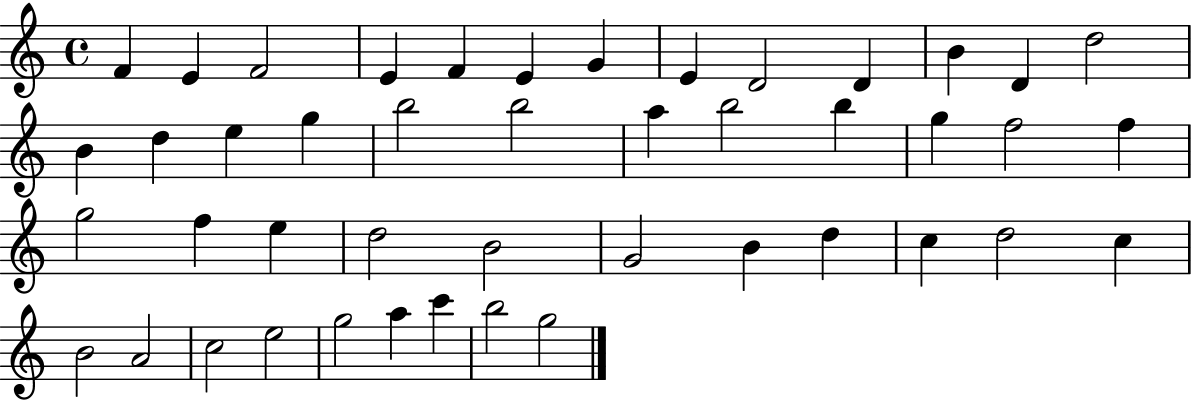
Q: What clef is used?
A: treble